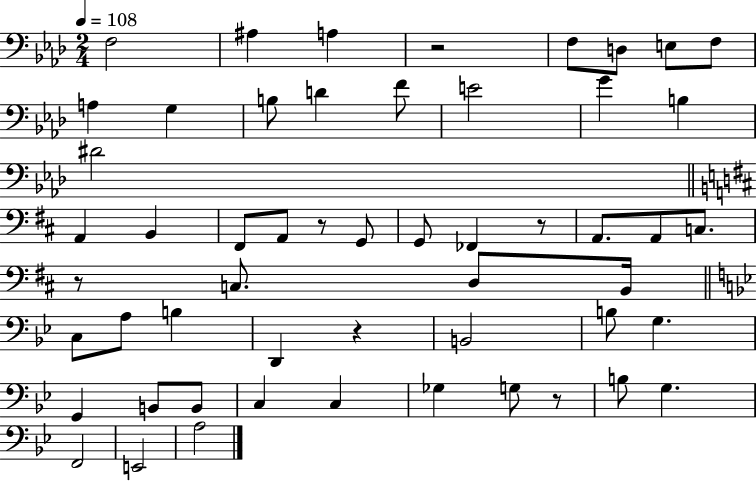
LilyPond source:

{
  \clef bass
  \numericTimeSignature
  \time 2/4
  \key aes \major
  \tempo 4 = 108
  f2 | ais4 a4 | r2 | f8 d8 e8 f8 | \break a4 g4 | b8 d'4 f'8 | e'2 | g'4 b4 | \break dis'2 | \bar "||" \break \key b \minor a,4 b,4 | fis,8 a,8 r8 g,8 | g,8 fes,4 r8 | a,8. a,8 c8. | \break r8 c8. d8 b,16 | \bar "||" \break \key bes \major c8 a8 b4 | d,4 r4 | b,2 | b8 g4. | \break g,4 b,8 b,8 | c4 c4 | ges4 g8 r8 | b8 g4. | \break f,2 | e,2 | a2 | \bar "|."
}